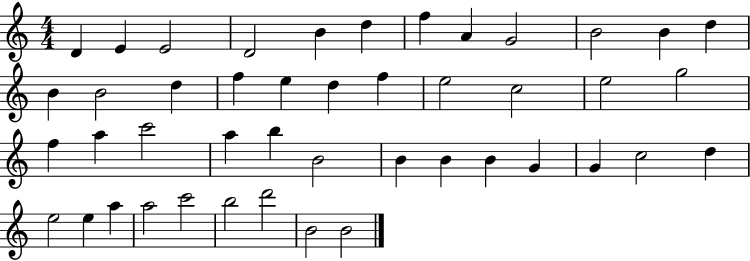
{
  \clef treble
  \numericTimeSignature
  \time 4/4
  \key c \major
  d'4 e'4 e'2 | d'2 b'4 d''4 | f''4 a'4 g'2 | b'2 b'4 d''4 | \break b'4 b'2 d''4 | f''4 e''4 d''4 f''4 | e''2 c''2 | e''2 g''2 | \break f''4 a''4 c'''2 | a''4 b''4 b'2 | b'4 b'4 b'4 g'4 | g'4 c''2 d''4 | \break e''2 e''4 a''4 | a''2 c'''2 | b''2 d'''2 | b'2 b'2 | \break \bar "|."
}